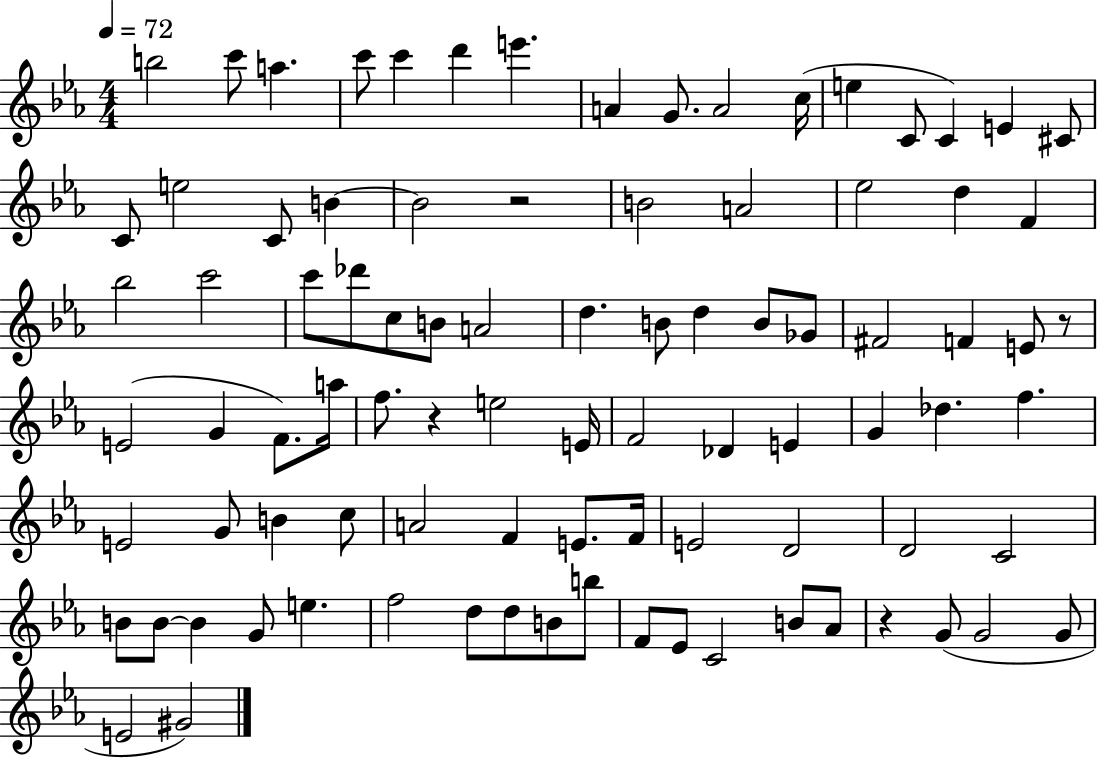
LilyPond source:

{
  \clef treble
  \numericTimeSignature
  \time 4/4
  \key ees \major
  \tempo 4 = 72
  b''2 c'''8 a''4. | c'''8 c'''4 d'''4 e'''4. | a'4 g'8. a'2 c''16( | e''4 c'8 c'4) e'4 cis'8 | \break c'8 e''2 c'8 b'4~ | b'2 r2 | b'2 a'2 | ees''2 d''4 f'4 | \break bes''2 c'''2 | c'''8 des'''8 c''8 b'8 a'2 | d''4. b'8 d''4 b'8 ges'8 | fis'2 f'4 e'8 r8 | \break e'2( g'4 f'8.) a''16 | f''8. r4 e''2 e'16 | f'2 des'4 e'4 | g'4 des''4. f''4. | \break e'2 g'8 b'4 c''8 | a'2 f'4 e'8. f'16 | e'2 d'2 | d'2 c'2 | \break b'8 b'8~ b'4 g'8 e''4. | f''2 d''8 d''8 b'8 b''8 | f'8 ees'8 c'2 b'8 aes'8 | r4 g'8( g'2 g'8 | \break e'2 gis'2) | \bar "|."
}